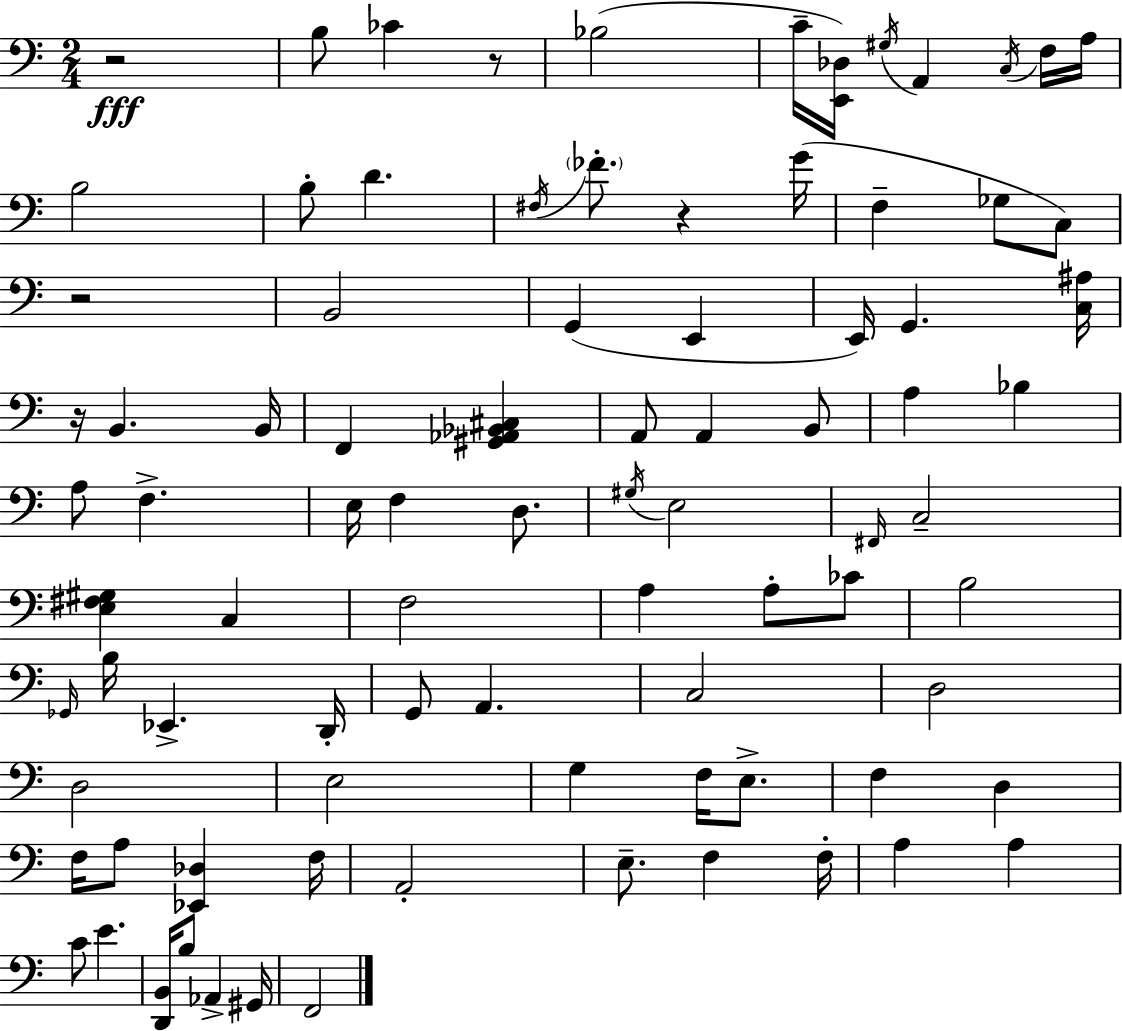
{
  \clef bass
  \numericTimeSignature
  \time 2/4
  \key c \major
  r2\fff | b8 ces'4 r8 | bes2( | c'16-- <e, des>16) \acciaccatura { gis16 } a,4 \acciaccatura { c16 } f16 a16 | \break b2 | b8-. d'4. | \acciaccatura { fis16 } \parenthesize fes'8.-. r4 g'16( | f4-- ges8 c8) | \break r2 | b,2 | g,4( e,4 | e,16) g,4. <c ais>16 | \break r16 b,4. b,16 | f,4 <gis, aes, bes, cis>4 | a,8 a,4 b,8 | a4 bes4 | \break a8 f4.-> | e16 f4 d8. | \acciaccatura { gis16 } e2 | \grace { fis,16 } c2-- | \break <e fis gis>4 c4 | f2 | a4 a8-. ces'8 | b2 | \break \grace { ges,16 } b16 ees,4.-> d,16-. | g,8 a,4. | c2 | d2 | \break d2 | e2 | g4 f16 e8.-> | f4 d4 | \break f16 a8 <ees, des>4 f16 | a,2-. | e8.-- f4 f16-. | a4 a4 | \break c'8 e'4. | <d, b,>16 b8 aes,4-> gis,16 | f,2 | \bar "|."
}